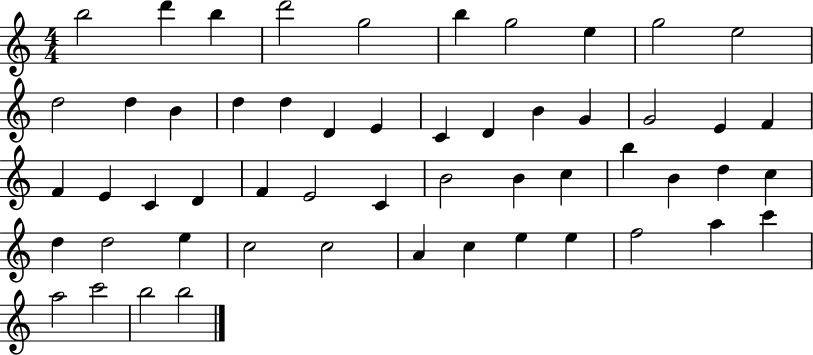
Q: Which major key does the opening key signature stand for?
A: C major